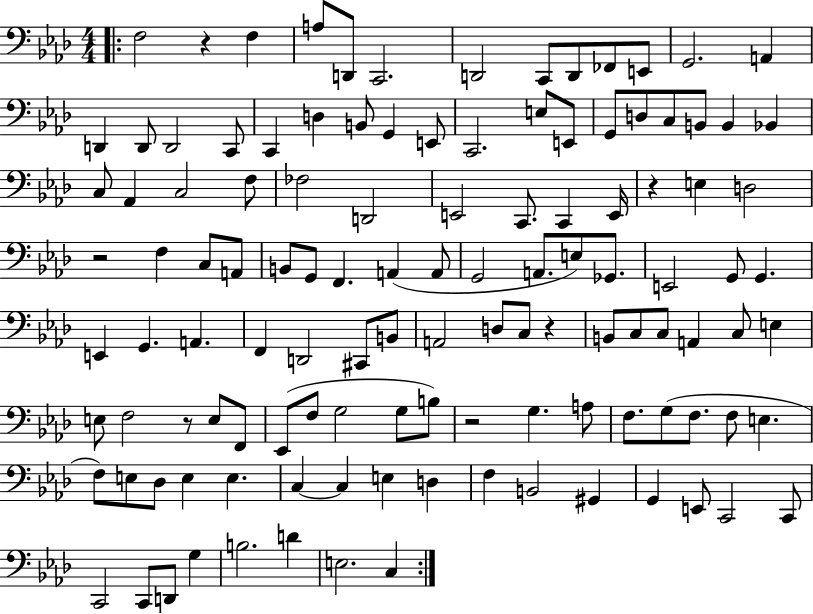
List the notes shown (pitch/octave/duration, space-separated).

F3/h R/q F3/q A3/e D2/e C2/h. D2/h C2/e D2/e Fb2/e E2/e G2/h. A2/q D2/q D2/e D2/h C2/e C2/q D3/q B2/e G2/q E2/e C2/h. E3/e E2/e G2/e D3/e C3/e B2/e B2/q Bb2/q C3/e Ab2/q C3/h F3/e Fb3/h D2/h E2/h C2/e. C2/q E2/s R/q E3/q D3/h R/h F3/q C3/e A2/e B2/e G2/e F2/q. A2/q A2/e G2/h A2/e. E3/e Gb2/e. E2/h G2/e G2/q. E2/q G2/q. A2/q. F2/q D2/h C#2/e B2/e A2/h D3/e C3/e R/q B2/e C3/e C3/e A2/q C3/e E3/q E3/e F3/h R/e E3/e F2/e Eb2/e F3/e G3/h G3/e B3/e R/h G3/q. A3/e F3/e. G3/e F3/e. F3/e E3/q. F3/e E3/e Db3/e E3/q E3/q. C3/q C3/q E3/q D3/q F3/q B2/h G#2/q G2/q E2/e C2/h C2/e C2/h C2/e D2/e G3/q B3/h. D4/q E3/h. C3/q